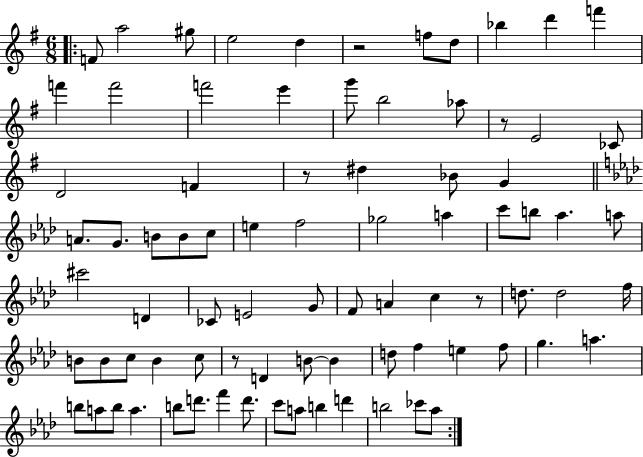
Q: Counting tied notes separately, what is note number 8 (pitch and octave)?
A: Bb5